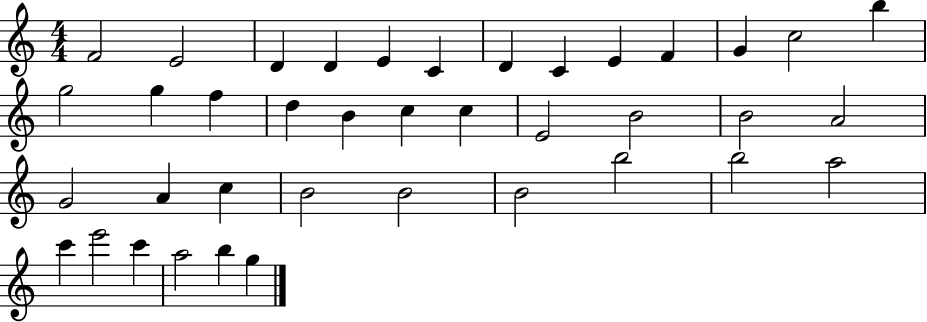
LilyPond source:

{
  \clef treble
  \numericTimeSignature
  \time 4/4
  \key c \major
  f'2 e'2 | d'4 d'4 e'4 c'4 | d'4 c'4 e'4 f'4 | g'4 c''2 b''4 | \break g''2 g''4 f''4 | d''4 b'4 c''4 c''4 | e'2 b'2 | b'2 a'2 | \break g'2 a'4 c''4 | b'2 b'2 | b'2 b''2 | b''2 a''2 | \break c'''4 e'''2 c'''4 | a''2 b''4 g''4 | \bar "|."
}